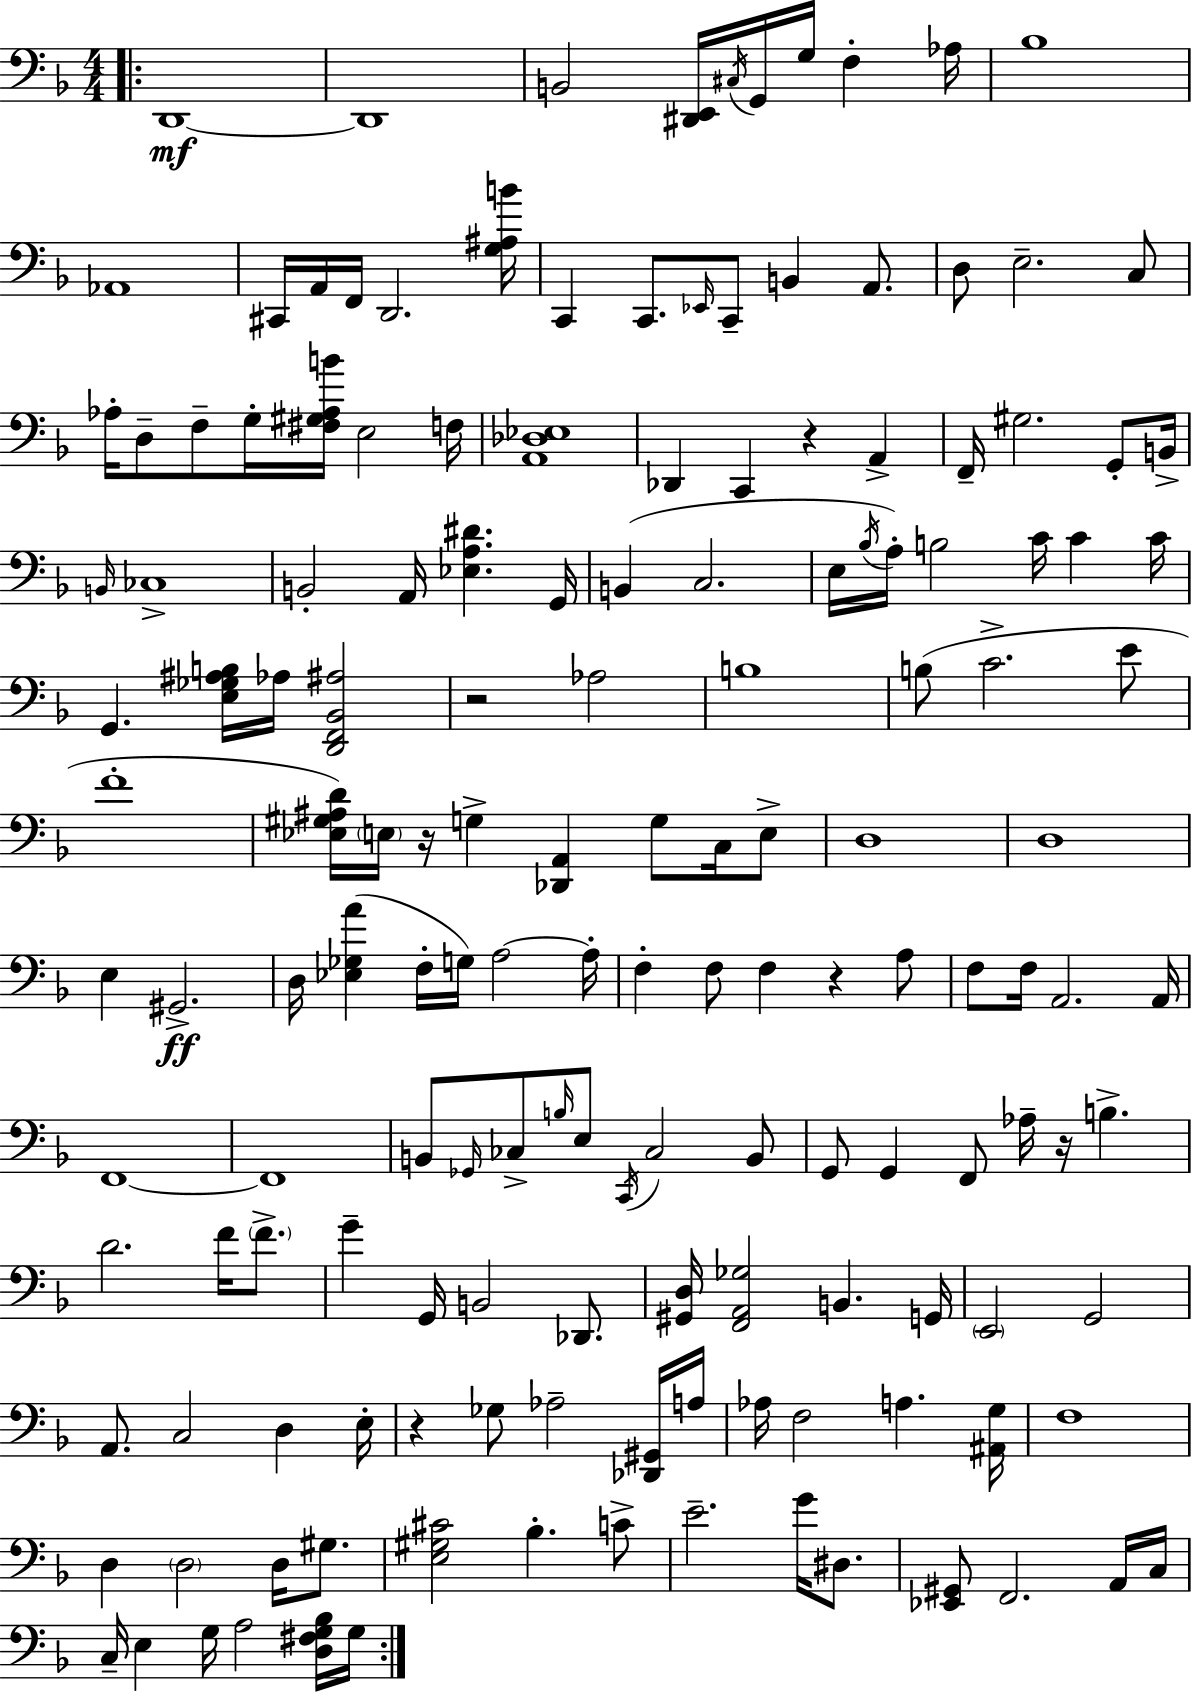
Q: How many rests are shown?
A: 6